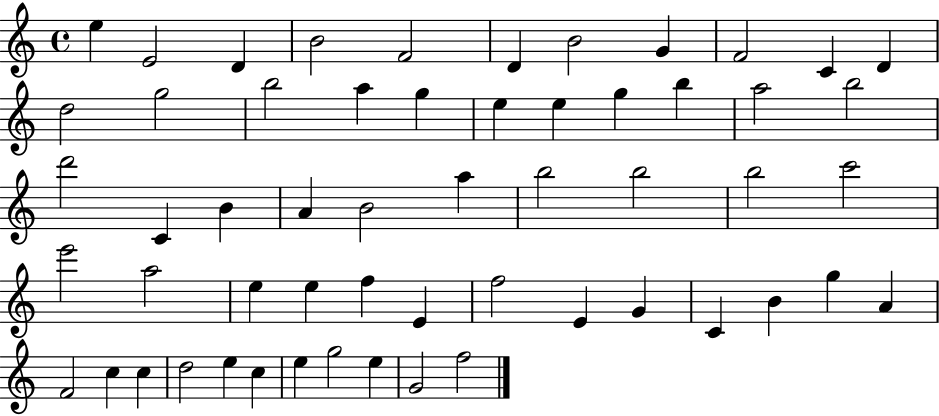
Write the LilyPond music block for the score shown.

{
  \clef treble
  \time 4/4
  \defaultTimeSignature
  \key c \major
  e''4 e'2 d'4 | b'2 f'2 | d'4 b'2 g'4 | f'2 c'4 d'4 | \break d''2 g''2 | b''2 a''4 g''4 | e''4 e''4 g''4 b''4 | a''2 b''2 | \break d'''2 c'4 b'4 | a'4 b'2 a''4 | b''2 b''2 | b''2 c'''2 | \break e'''2 a''2 | e''4 e''4 f''4 e'4 | f''2 e'4 g'4 | c'4 b'4 g''4 a'4 | \break f'2 c''4 c''4 | d''2 e''4 c''4 | e''4 g''2 e''4 | g'2 f''2 | \break \bar "|."
}